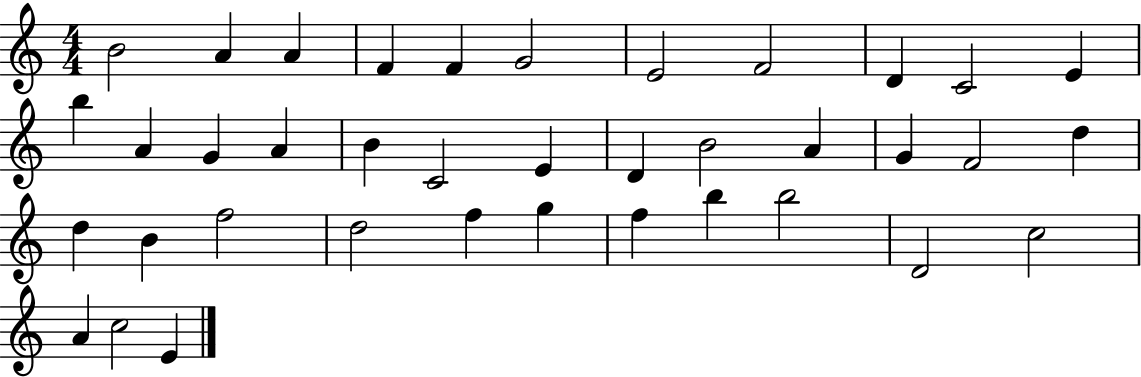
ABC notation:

X:1
T:
M:4/4
L:1/8
K:C
B4 A2 A2 | F2 F2 G4 | E4 F4 | D2 C4 E2 |
b2 A2 G2 A2 | B2 C4 E2 | D2 B4 A2 | G2 F4 d2 |
d2 B2 f4 | d4 f2 g2 | f2 b2 b4 | D4 c4 |
A2 c4 E2 |]